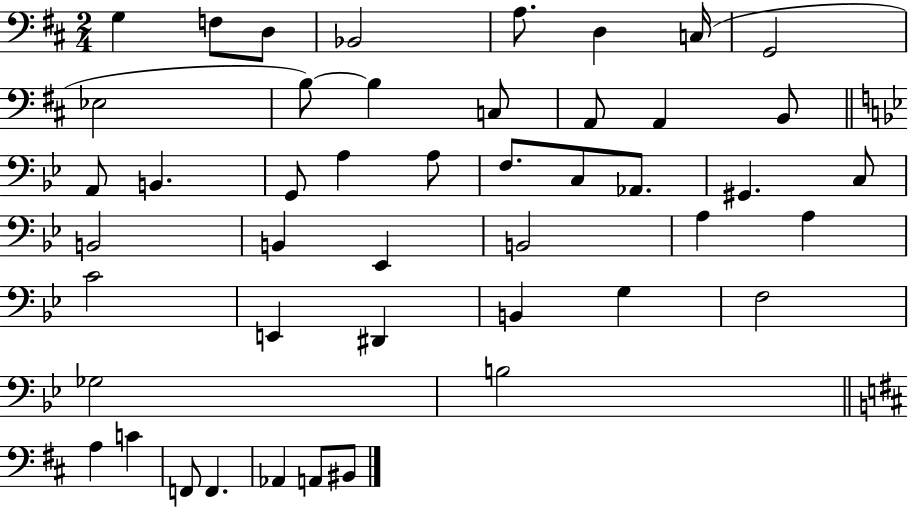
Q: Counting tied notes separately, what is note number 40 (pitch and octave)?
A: A3